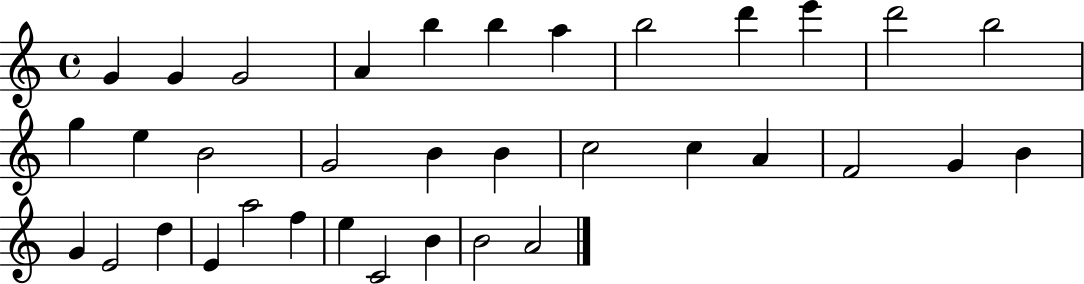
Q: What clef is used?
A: treble